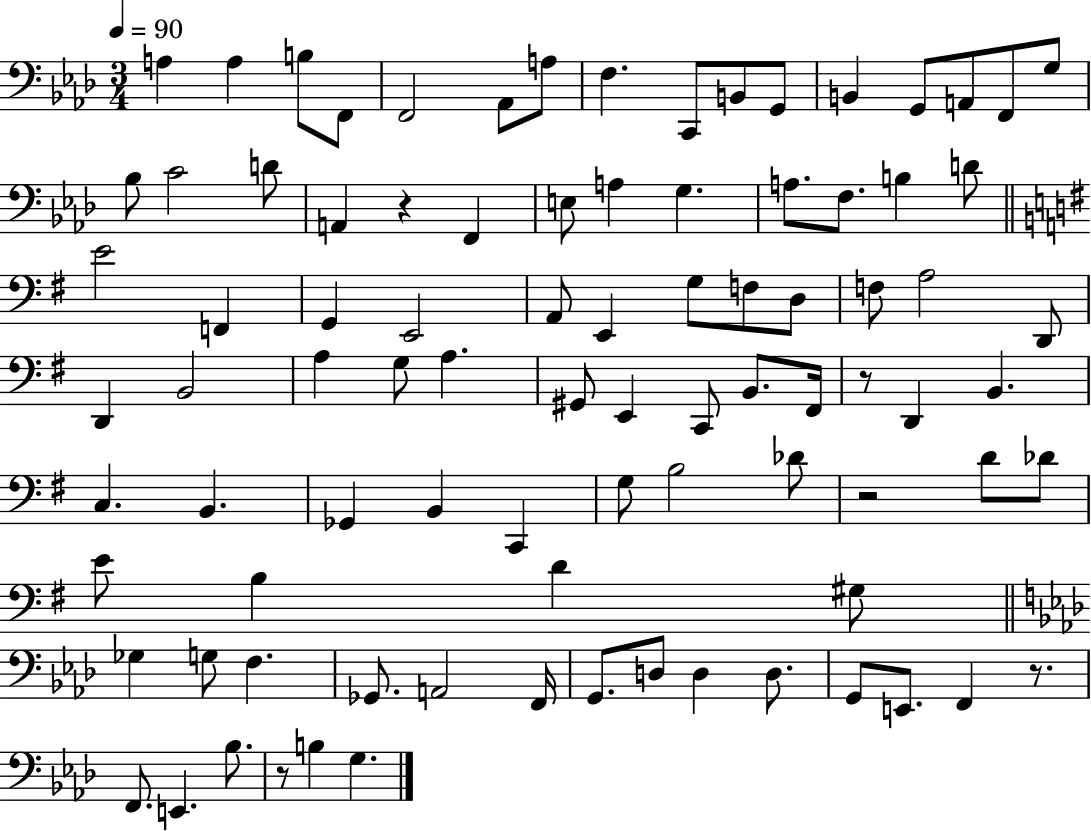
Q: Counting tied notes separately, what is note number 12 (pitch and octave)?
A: B2